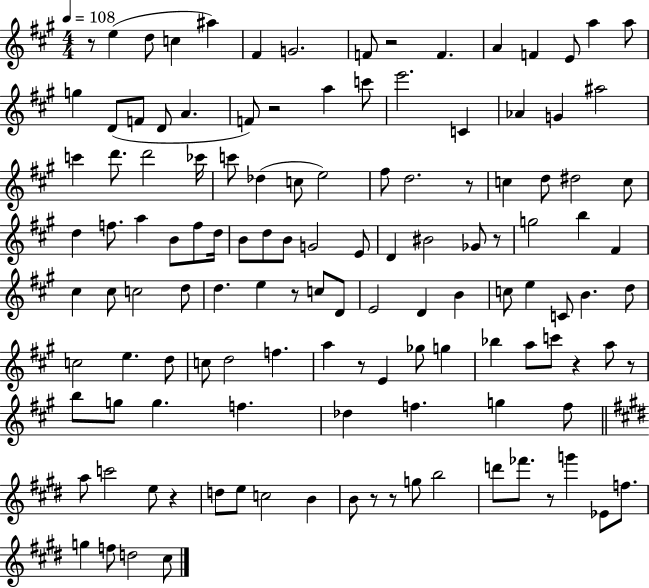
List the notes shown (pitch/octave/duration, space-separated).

R/e E5/q D5/e C5/q A#5/q F#4/q G4/h. F4/e R/h F4/q. A4/q F4/q E4/e A5/q A5/e G5/q D4/e F4/e D4/e A4/q. F4/e R/h A5/q C6/e E6/h. C4/q Ab4/q G4/q A#5/h C6/q D6/e. D6/h Cb6/s C6/e Db5/q C5/e E5/h F#5/e D5/h. R/e C5/q D5/e D#5/h C5/e D5/q F5/e. A5/q B4/e F5/e D5/s B4/e D5/e B4/e G4/h E4/e D4/q B#4/h Gb4/e R/e G5/h B5/q F#4/q C#5/q C#5/e C5/h D5/e D5/q. E5/q R/e C5/e D4/e E4/h D4/q B4/q C5/e E5/q C4/e B4/q. D5/e C5/h E5/q. D5/e C5/e D5/h F5/q. A5/q R/e E4/q Gb5/e G5/q Bb5/q A5/e C6/e R/q A5/e R/e B5/e G5/e G5/q. F5/q. Db5/q F5/q. G5/q F5/e A5/e C6/h E5/e R/q D5/e E5/e C5/h B4/q B4/e R/e R/e G5/e B5/h D6/e Fb6/e. R/e G6/q Eb4/e F5/e. G5/q F5/e D5/h C#5/e